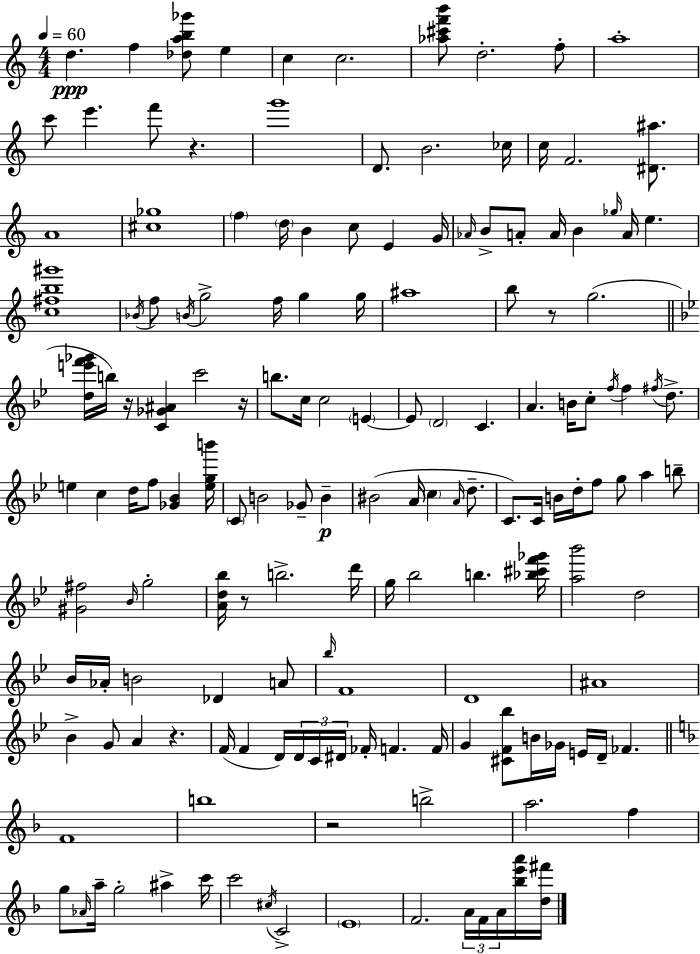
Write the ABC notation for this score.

X:1
T:
M:4/4
L:1/8
Q:1/4=60
K:Am
!ppp!d3 f2 [_dab_g'] e2 | c2 c6 | [_a^c'f'b'] .d6 .f | .a8 |
c' e'3 f' z3 | g'8 | D3/2 B6 _c/2 | c/2 F6 [^D^a]3/2 |
A8 | [^c_g]8 | f2 d/2 B2 c E2 G/2 | {_A/2} !accent!B .=A =A/2 B2 {_g/2} =A/2 e3 |
[c^fb^g']8 | {/_B/2} f {/=B/2} !accent!g4 f/2 g2 g/2 | ^a8 | b z (g6 ||
K:Gm
[d=e'f'_g']/2 =b/2) z/2 [C_G^A]2 c'4 z/2 | =b3/2 c/2 c4 =E2- | =E D4 C3 | A3 =B/2 .c {/f/2} f2 {/^f/2} !accent!d3/2 |
=e2 c2 d/2 f [_GB]2 [=e=g=b']/2 | C =B4 !tenuto!_G !p!!tenuto!=B2 | (^B4 A/2 c2 {A/2} !tenuto!d3/2 | C3/2) C/2 =B/2 .d/2 f g a2 !tenuto!=b |
[^G^f]4 {B/2} .=g4 | [Adb]/2 z !accent!=b6 d'/2 | g/2 b4 =b3 [_b^c'f'_g']/2 | [ab']4 d4 |
B/2 ._A/2 =B4 _D2 =A | {b/2} F8 | D8 | ^A8 |
!accent!B2 G A2 z3 | (F/2 F2 D/2) (3D/2 C/2 ^D/2 ._F/2 =F3 =F/2 | G2 [^CFb] =B/2 _G/2 =E/2 !tenuto!D/2 _F3 ||
K:Dm
F8 | =b8 | z4 !accent!=b4 | a6 f2 |
g {_A/2} !tenuto!=a/2 .g4 !accent!^a2 c'/2 | c'4 {/^c/2} !accent!=C4 | E8 | F6 (3A/2 F/2 A/2 [be'a']/2 [d^f']/2 |]